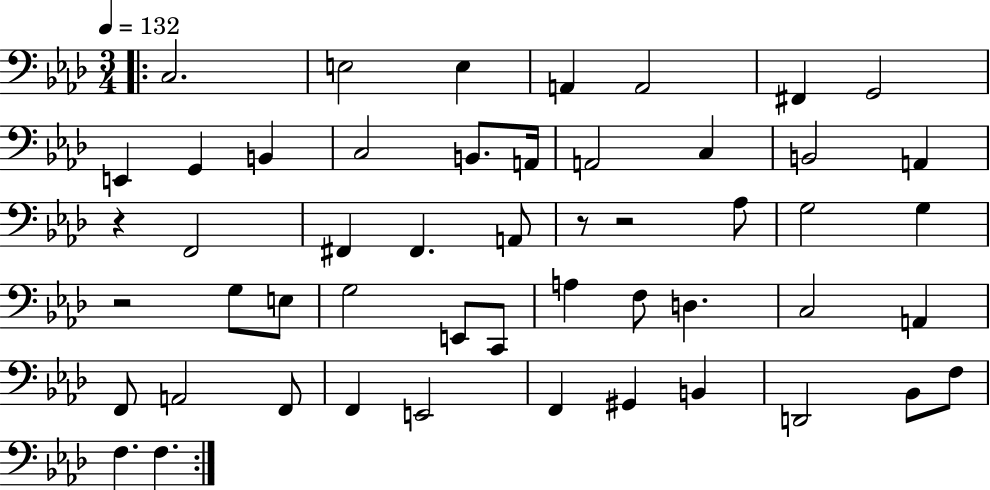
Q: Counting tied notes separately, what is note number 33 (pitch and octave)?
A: C3